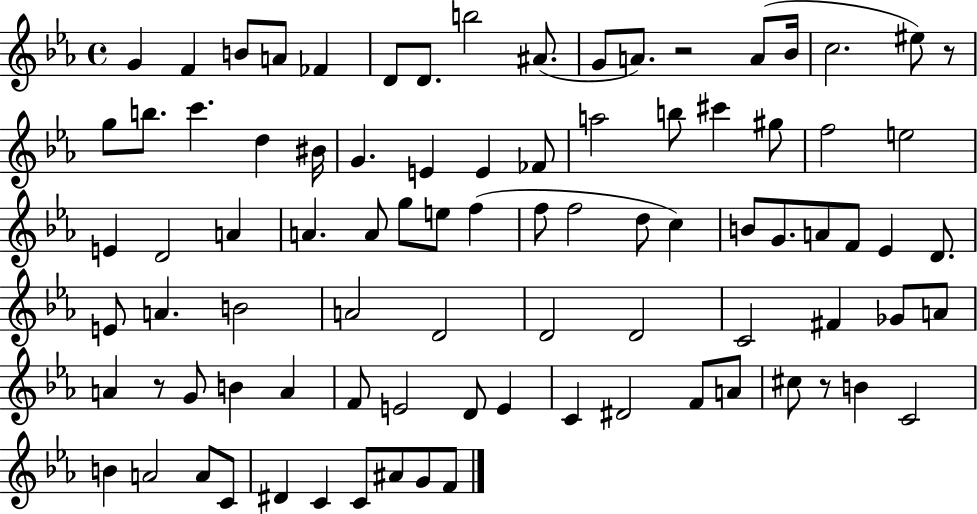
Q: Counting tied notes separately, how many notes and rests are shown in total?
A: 88